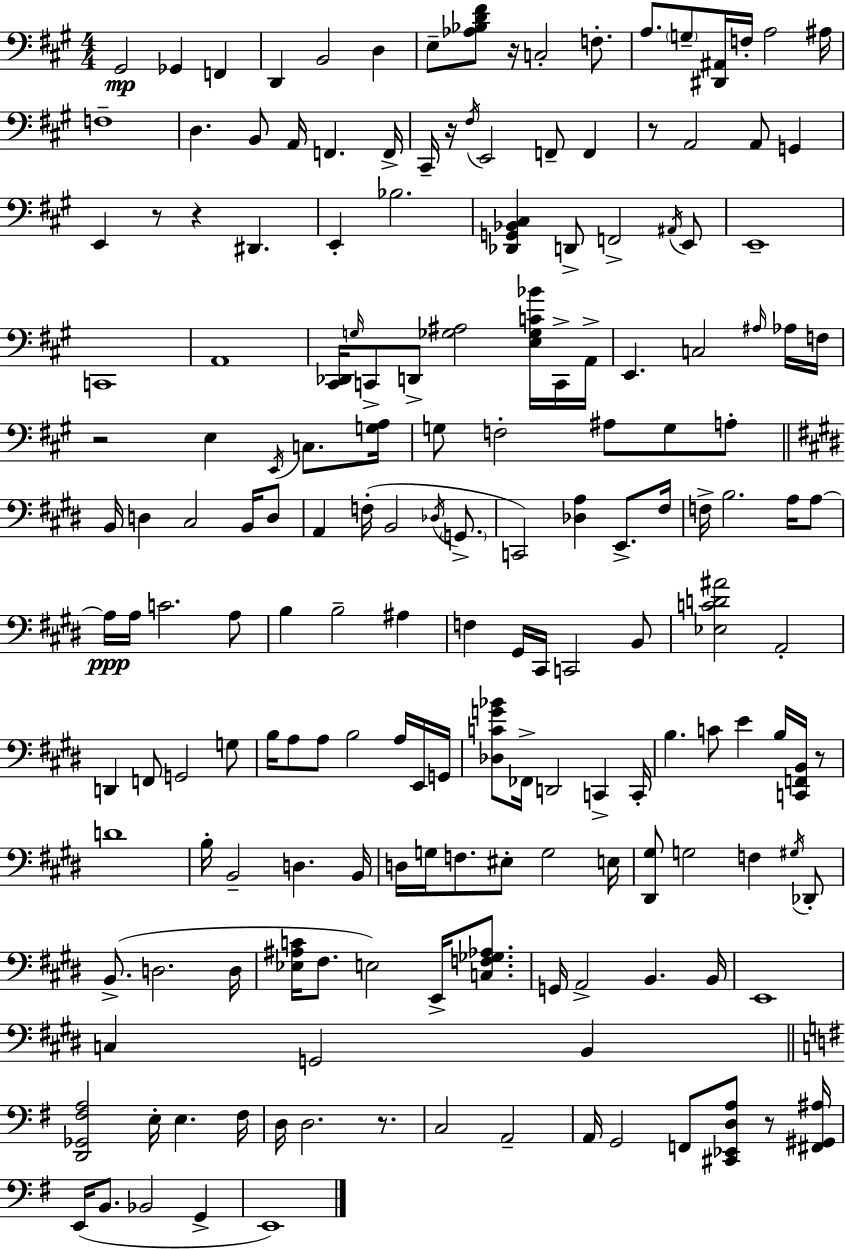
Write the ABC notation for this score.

X:1
T:
M:4/4
L:1/8
K:A clef=bass
!mp!G,,4 _G,,2 =F,,2 | D,,2 B,,4 D,2 | !tenuto!E, [_A,_B,DF] z/2 .=C,4 .=F,3/2 | A,3/2 !tenuto!=G, [^D,,^A,,]/2 .=F,/2 =A,4 ^A,/2 |
!tenuto!=F,8 | D,3 B,, A,,/2 =F,,3 !accent!=F,,/2 | !tenuto!C,,/2 z/2 {/F,/2} E,,4 !tenuto!=F,, =F,,2 | z A,,4 A,, =G,,2 |
E,,2 z z2 ^D,,3 | .E,,2 _B,6 | [_D,,=G,,_B,,C,]2 !accent!=D,, !accent!=F,,4 {/^A,,/2} E,, | !tenuto!E,,8 |
=C,,8 | A,,8 | [C,,_D,,]/2 {=G,/2} !accent!=C,, !accent!=D,, [_G,^A,]4 [E,_G,=C_B]/2 !accent!=C,,/2 !accent!=A,,/2 | E,,3 =C,4 {^A,/2} _A,/2 =F,/2 |
z4 E,2 {/E,,/2} =C,3/2 [=G,A,]/2 | =G, .=F,4 ^A, =G, .=A, ||
K:E clef=bass
B,,/2 =D,2 C,4 B,,/2 =D, | A,,2 (.=F,/2 B,,4 {/_D,/2} !accent!=G,,3/2 | =C,,4) [_D,A,]2 !accent!E,,3/2 F,/2 | !accent!=F,/2 B,6 A,/2 A,- |
!ppp!A,/2 A,/2 =C6 A, | B,2 !tenuto!B,4 ^A,2 | =F,2 G,,/2 C,,/2 =C,,4 B,, | [_E,=C=D^A]4 .=A,,4 |
=D,,2 =F,, =G,,4 =G, | B,/2 A, A, B,4 A,/2 E,,/2 =G,,/2 | [_D,=C=G_B] !accent!_F,,/2 =D,,4 !accent!=C,,2 .=C,,/2 | B,3 =C E2 B,/2 [=C,,=F,,B,,]/2 z |
=D8 | .B,/2 !tenuto!B,,4 =D,3 B,,/2 | =D,/2 =G,/2 =F,3/2 .^E, =G,4 =E,/2 | [D,,G,] =G,4 =F,2 {/^G,/2} ._D,, |
(!accent!B,,3/2 =D,6 =D,/2 | [_E,^A,=C]/2 F,3/2 =E,4) !accent!=E,,/2 [=C,=F,_G,_A,]3/2 | =G,,/2 !accent!A,,4 B,,3 B,,/2 | E,,8 |
=C,2 =G,,4 B,,2 ||
K:G clef=bass
[D,,_G,,F,A,]4 .E,/2 E,3 F,/2 | D,/2 D,6 z3/2 | C,4 !tenuto!A,,4 | A,,/2 G,,4 =F,, [^C,,_E,,D,A,] z [^F,,^G,,^A,]/2 |
(E,,/2 B,,3/2 _B,,4 !accent!G,,2 | E,,8) |]